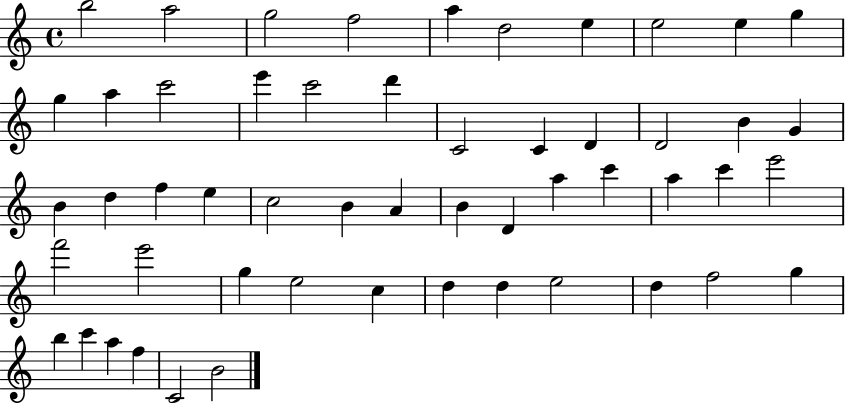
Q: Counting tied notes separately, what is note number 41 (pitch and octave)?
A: C5